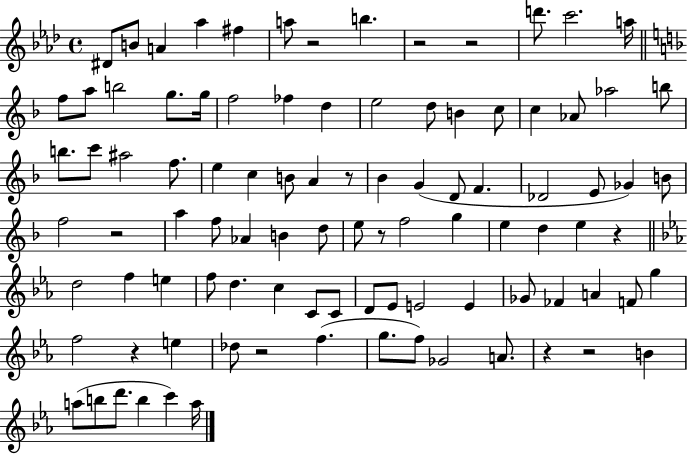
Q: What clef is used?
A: treble